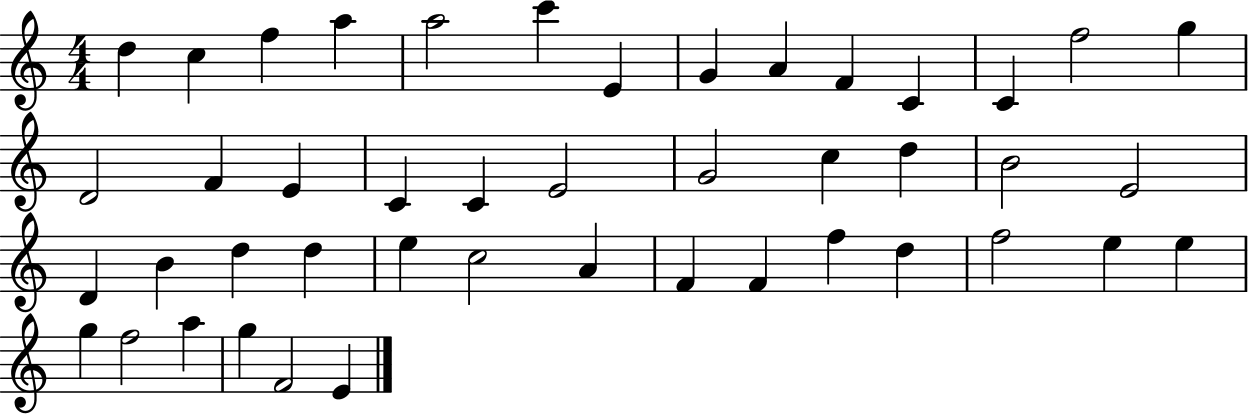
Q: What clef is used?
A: treble